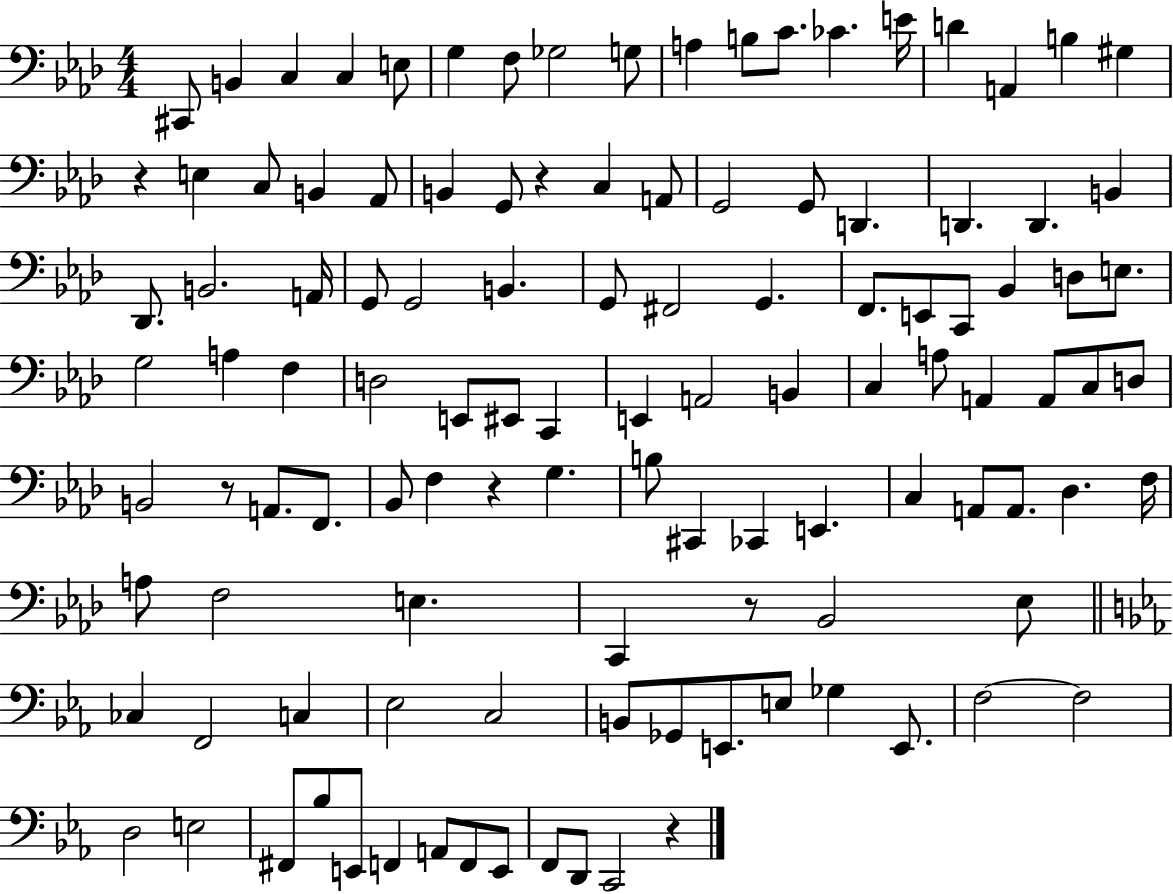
C#2/e B2/q C3/q C3/q E3/e G3/q F3/e Gb3/h G3/e A3/q B3/e C4/e. Cb4/q. E4/s D4/q A2/q B3/q G#3/q R/q E3/q C3/e B2/q Ab2/e B2/q G2/e R/q C3/q A2/e G2/h G2/e D2/q. D2/q. D2/q. B2/q Db2/e. B2/h. A2/s G2/e G2/h B2/q. G2/e F#2/h G2/q. F2/e. E2/e C2/e Bb2/q D3/e E3/e. G3/h A3/q F3/q D3/h E2/e E#2/e C2/q E2/q A2/h B2/q C3/q A3/e A2/q A2/e C3/e D3/e B2/h R/e A2/e. F2/e. Bb2/e F3/q R/q G3/q. B3/e C#2/q Cb2/q E2/q. C3/q A2/e A2/e. Db3/q. F3/s A3/e F3/h E3/q. C2/q R/e Bb2/h Eb3/e Cb3/q F2/h C3/q Eb3/h C3/h B2/e Gb2/e E2/e. E3/e Gb3/q E2/e. F3/h F3/h D3/h E3/h F#2/e Bb3/e E2/e F2/q A2/e F2/e E2/e F2/e D2/e C2/h R/q